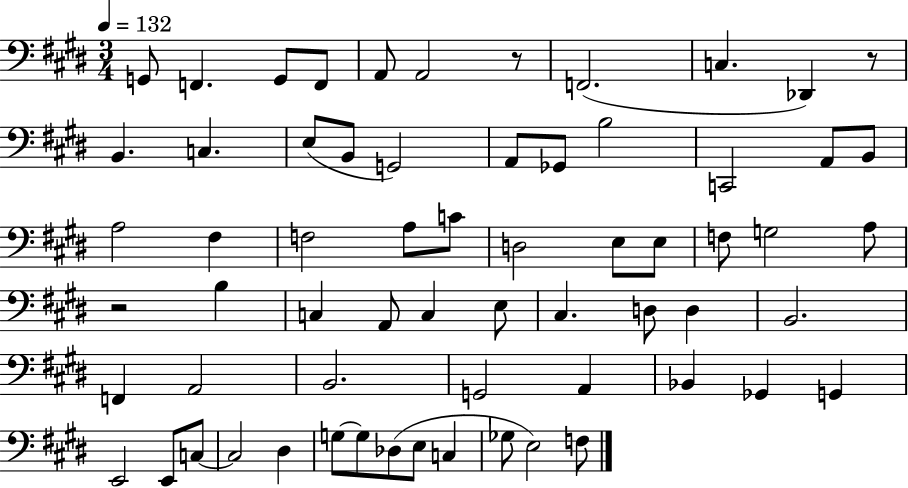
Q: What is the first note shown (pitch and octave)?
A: G2